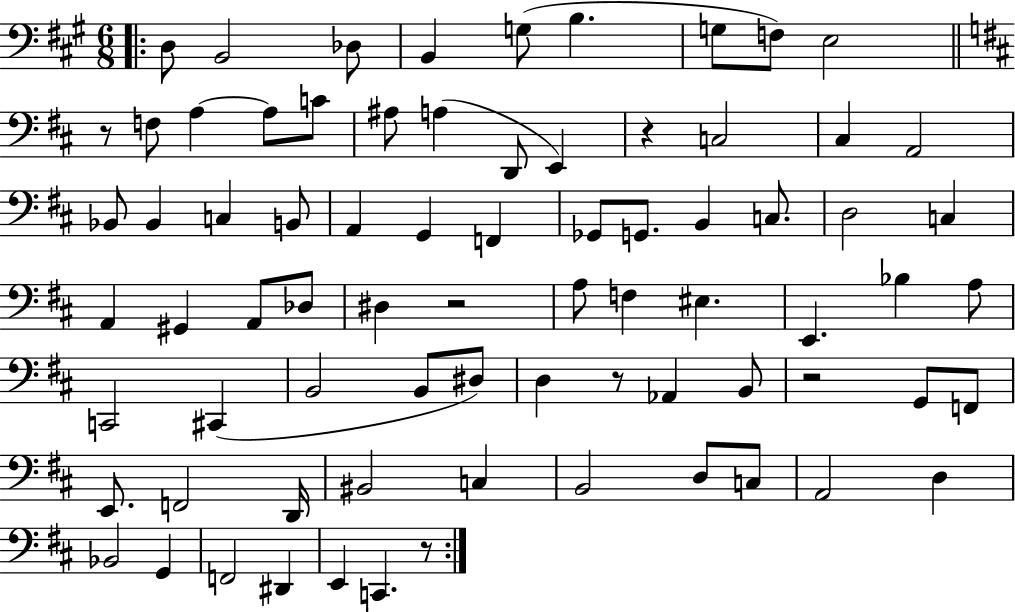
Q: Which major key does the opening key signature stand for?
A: A major